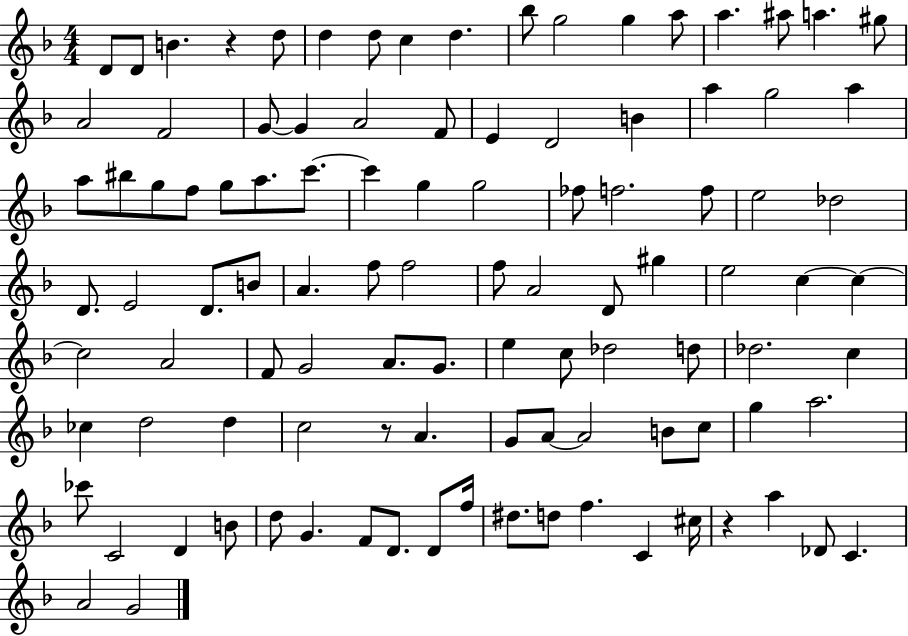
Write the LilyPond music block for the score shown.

{
  \clef treble
  \numericTimeSignature
  \time 4/4
  \key f \major
  d'8 d'8 b'4. r4 d''8 | d''4 d''8 c''4 d''4. | bes''8 g''2 g''4 a''8 | a''4. ais''8 a''4. gis''8 | \break a'2 f'2 | g'8~ g'4 a'2 f'8 | e'4 d'2 b'4 | a''4 g''2 a''4 | \break a''8 bis''8 g''8 f''8 g''8 a''8. c'''8.~ | c'''4 g''4 g''2 | fes''8 f''2. f''8 | e''2 des''2 | \break d'8. e'2 d'8. b'8 | a'4. f''8 f''2 | f''8 a'2 d'8 gis''4 | e''2 c''4~ c''4~ | \break c''2 a'2 | f'8 g'2 a'8. g'8. | e''4 c''8 des''2 d''8 | des''2. c''4 | \break ces''4 d''2 d''4 | c''2 r8 a'4. | g'8 a'8~ a'2 b'8 c''8 | g''4 a''2. | \break ces'''8 c'2 d'4 b'8 | d''8 g'4. f'8 d'8. d'8 f''16 | dis''8. d''8 f''4. c'4 cis''16 | r4 a''4 des'8 c'4. | \break a'2 g'2 | \bar "|."
}